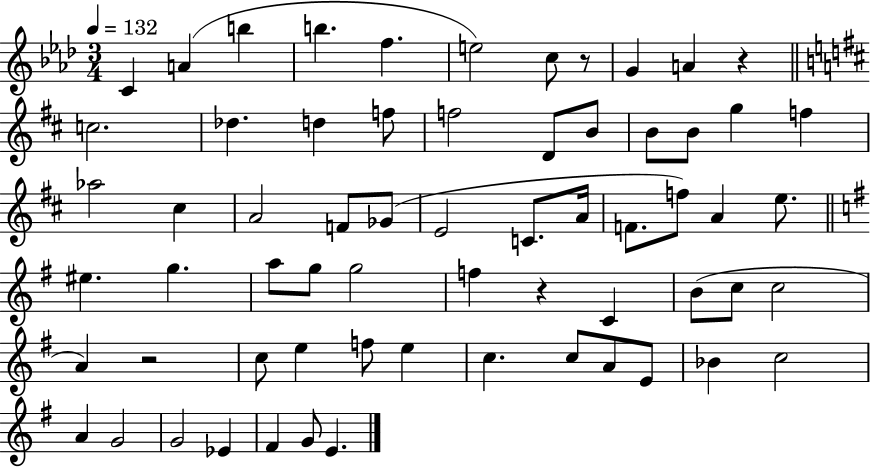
X:1
T:
M:3/4
L:1/8
Q:1/4=132
K:Ab
C2 (=A2 =b2 | =b3 f3 | =e4) c z | G2 =A2 z2 ||
K:D
=c6 | _d3 =d2 =f | =f4 D B | B B g2 =f2 |
_a4 c2 | A4 =F (_G | E4 =C3/2 A/2 | =F3/2 =f) A2 e3/2 ||
K:G
^e3 g3 | a g g4 | =f2 z2 C2 | (B c c4 |
A2) z4 | c e2 =f e2 | c3 c A E | _B2 c4 |
A2 G4 | G4 _E2 | F2 G E3 |]